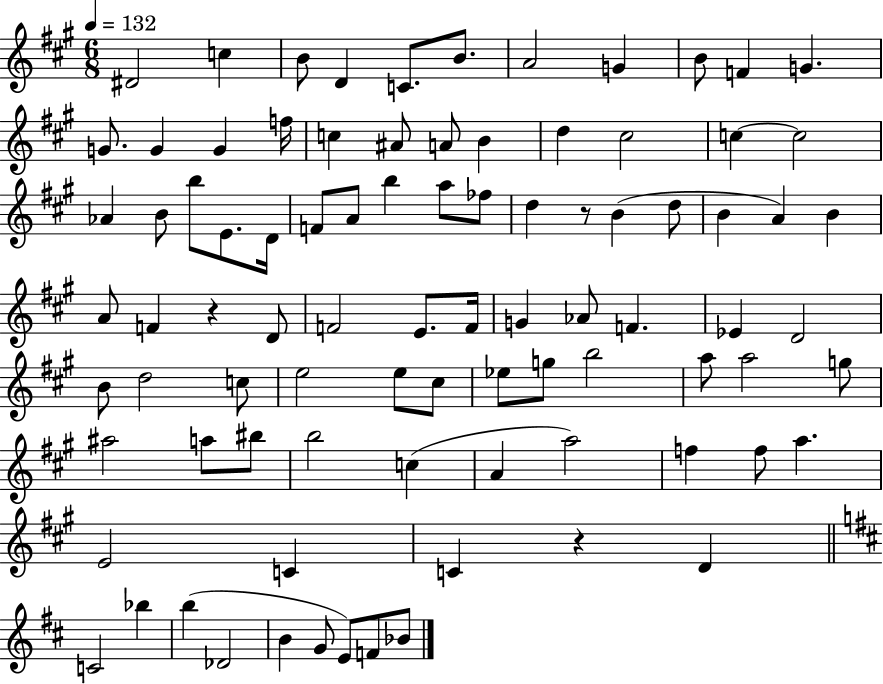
X:1
T:
M:6/8
L:1/8
Q:1/4=132
K:A
^D4 =c2 | B D2 =C3/2 B3/2 | A4 =G2 | B =F2 =G3 |
=G3/2 =G2 =G2 =f/2 | =c2 ^A =A B2 | d2 c4 | =c2- =c4 |
_A2 B b E3/2 D/2 | =F A b2 a _f | d2 z (B2 d | B2 A2) B2 |
A =F2 z2 D | =F4 E3/2 =F/2 | =G2 _A =F3 | _E2 D4 |
B d4 =c | e4 e c | _e =g b4 | a a4 =g |
^a4 =a ^b | b4 (=c2 | A2 a4) | =f2 =f a3 |
E4 =C2 | =C2 z2 D2 ||
K:D
=C4 _b2 | (b2 _D4 | B2 G E) =F _B |]